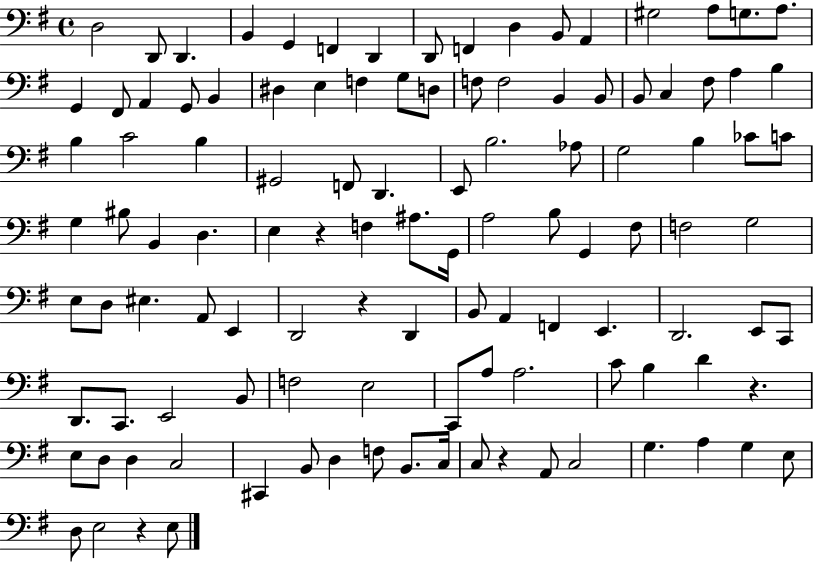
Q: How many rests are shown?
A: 5